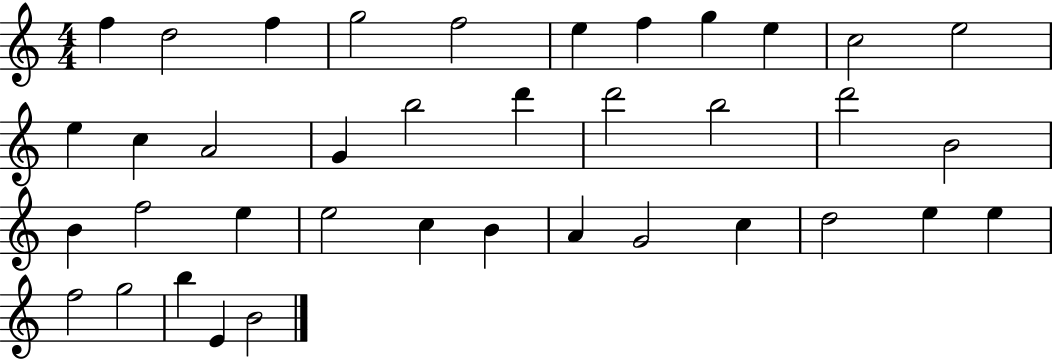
F5/q D5/h F5/q G5/h F5/h E5/q F5/q G5/q E5/q C5/h E5/h E5/q C5/q A4/h G4/q B5/h D6/q D6/h B5/h D6/h B4/h B4/q F5/h E5/q E5/h C5/q B4/q A4/q G4/h C5/q D5/h E5/q E5/q F5/h G5/h B5/q E4/q B4/h